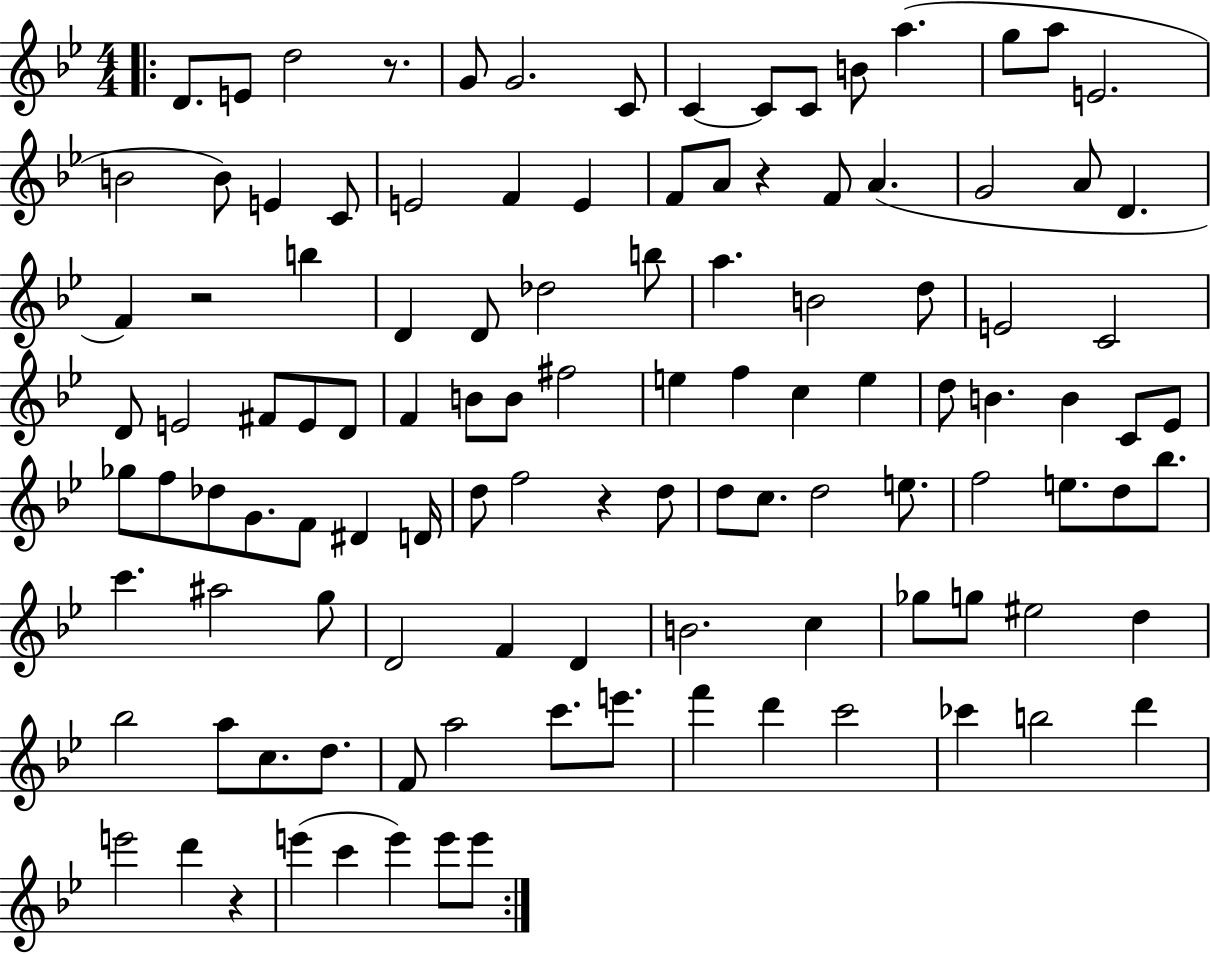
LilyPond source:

{
  \clef treble
  \numericTimeSignature
  \time 4/4
  \key bes \major
  \repeat volta 2 { \bar ".|:" d'8. e'8 d''2 r8. | g'8 g'2. c'8 | c'4~ c'8 c'8 b'8 a''4.( | g''8 a''8 e'2. | \break b'2 b'8) e'4 c'8 | e'2 f'4 e'4 | f'8 a'8 r4 f'8 a'4.( | g'2 a'8 d'4. | \break f'4) r2 b''4 | d'4 d'8 des''2 b''8 | a''4. b'2 d''8 | e'2 c'2 | \break d'8 e'2 fis'8 e'8 d'8 | f'4 b'8 b'8 fis''2 | e''4 f''4 c''4 e''4 | d''8 b'4. b'4 c'8 ees'8 | \break ges''8 f''8 des''8 g'8. f'8 dis'4 d'16 | d''8 f''2 r4 d''8 | d''8 c''8. d''2 e''8. | f''2 e''8. d''8 bes''8. | \break c'''4. ais''2 g''8 | d'2 f'4 d'4 | b'2. c''4 | ges''8 g''8 eis''2 d''4 | \break bes''2 a''8 c''8. d''8. | f'8 a''2 c'''8. e'''8. | f'''4 d'''4 c'''2 | ces'''4 b''2 d'''4 | \break e'''2 d'''4 r4 | e'''4( c'''4 e'''4) e'''8 e'''8 | }
}